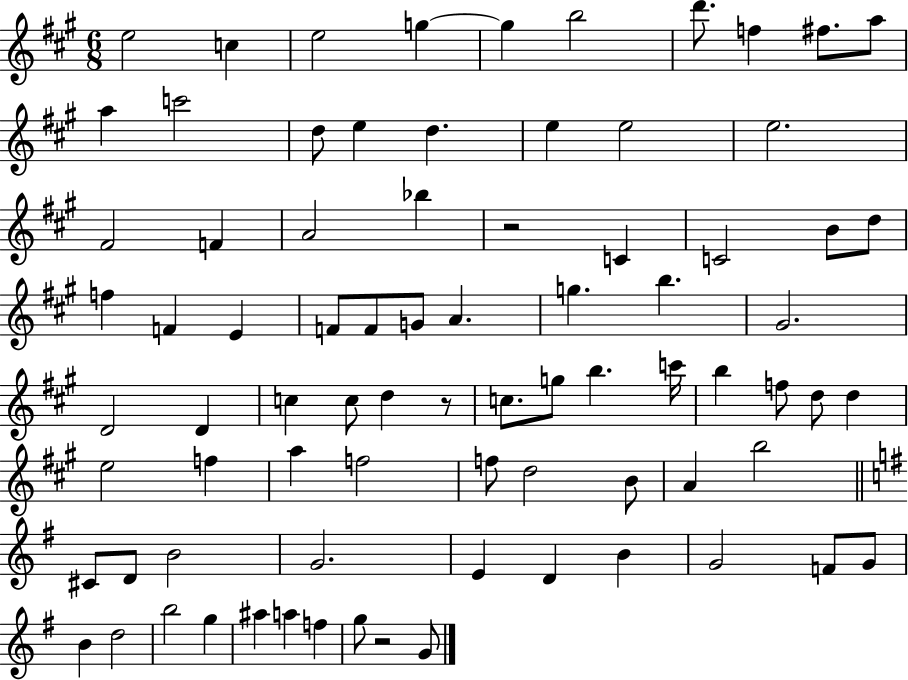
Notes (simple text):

E5/h C5/q E5/h G5/q G5/q B5/h D6/e. F5/q F#5/e. A5/e A5/q C6/h D5/e E5/q D5/q. E5/q E5/h E5/h. F#4/h F4/q A4/h Bb5/q R/h C4/q C4/h B4/e D5/e F5/q F4/q E4/q F4/e F4/e G4/e A4/q. G5/q. B5/q. G#4/h. D4/h D4/q C5/q C5/e D5/q R/e C5/e. G5/e B5/q. C6/s B5/q F5/e D5/e D5/q E5/h F5/q A5/q F5/h F5/e D5/h B4/e A4/q B5/h C#4/e D4/e B4/h G4/h. E4/q D4/q B4/q G4/h F4/e G4/e B4/q D5/h B5/h G5/q A#5/q A5/q F5/q G5/e R/h G4/e